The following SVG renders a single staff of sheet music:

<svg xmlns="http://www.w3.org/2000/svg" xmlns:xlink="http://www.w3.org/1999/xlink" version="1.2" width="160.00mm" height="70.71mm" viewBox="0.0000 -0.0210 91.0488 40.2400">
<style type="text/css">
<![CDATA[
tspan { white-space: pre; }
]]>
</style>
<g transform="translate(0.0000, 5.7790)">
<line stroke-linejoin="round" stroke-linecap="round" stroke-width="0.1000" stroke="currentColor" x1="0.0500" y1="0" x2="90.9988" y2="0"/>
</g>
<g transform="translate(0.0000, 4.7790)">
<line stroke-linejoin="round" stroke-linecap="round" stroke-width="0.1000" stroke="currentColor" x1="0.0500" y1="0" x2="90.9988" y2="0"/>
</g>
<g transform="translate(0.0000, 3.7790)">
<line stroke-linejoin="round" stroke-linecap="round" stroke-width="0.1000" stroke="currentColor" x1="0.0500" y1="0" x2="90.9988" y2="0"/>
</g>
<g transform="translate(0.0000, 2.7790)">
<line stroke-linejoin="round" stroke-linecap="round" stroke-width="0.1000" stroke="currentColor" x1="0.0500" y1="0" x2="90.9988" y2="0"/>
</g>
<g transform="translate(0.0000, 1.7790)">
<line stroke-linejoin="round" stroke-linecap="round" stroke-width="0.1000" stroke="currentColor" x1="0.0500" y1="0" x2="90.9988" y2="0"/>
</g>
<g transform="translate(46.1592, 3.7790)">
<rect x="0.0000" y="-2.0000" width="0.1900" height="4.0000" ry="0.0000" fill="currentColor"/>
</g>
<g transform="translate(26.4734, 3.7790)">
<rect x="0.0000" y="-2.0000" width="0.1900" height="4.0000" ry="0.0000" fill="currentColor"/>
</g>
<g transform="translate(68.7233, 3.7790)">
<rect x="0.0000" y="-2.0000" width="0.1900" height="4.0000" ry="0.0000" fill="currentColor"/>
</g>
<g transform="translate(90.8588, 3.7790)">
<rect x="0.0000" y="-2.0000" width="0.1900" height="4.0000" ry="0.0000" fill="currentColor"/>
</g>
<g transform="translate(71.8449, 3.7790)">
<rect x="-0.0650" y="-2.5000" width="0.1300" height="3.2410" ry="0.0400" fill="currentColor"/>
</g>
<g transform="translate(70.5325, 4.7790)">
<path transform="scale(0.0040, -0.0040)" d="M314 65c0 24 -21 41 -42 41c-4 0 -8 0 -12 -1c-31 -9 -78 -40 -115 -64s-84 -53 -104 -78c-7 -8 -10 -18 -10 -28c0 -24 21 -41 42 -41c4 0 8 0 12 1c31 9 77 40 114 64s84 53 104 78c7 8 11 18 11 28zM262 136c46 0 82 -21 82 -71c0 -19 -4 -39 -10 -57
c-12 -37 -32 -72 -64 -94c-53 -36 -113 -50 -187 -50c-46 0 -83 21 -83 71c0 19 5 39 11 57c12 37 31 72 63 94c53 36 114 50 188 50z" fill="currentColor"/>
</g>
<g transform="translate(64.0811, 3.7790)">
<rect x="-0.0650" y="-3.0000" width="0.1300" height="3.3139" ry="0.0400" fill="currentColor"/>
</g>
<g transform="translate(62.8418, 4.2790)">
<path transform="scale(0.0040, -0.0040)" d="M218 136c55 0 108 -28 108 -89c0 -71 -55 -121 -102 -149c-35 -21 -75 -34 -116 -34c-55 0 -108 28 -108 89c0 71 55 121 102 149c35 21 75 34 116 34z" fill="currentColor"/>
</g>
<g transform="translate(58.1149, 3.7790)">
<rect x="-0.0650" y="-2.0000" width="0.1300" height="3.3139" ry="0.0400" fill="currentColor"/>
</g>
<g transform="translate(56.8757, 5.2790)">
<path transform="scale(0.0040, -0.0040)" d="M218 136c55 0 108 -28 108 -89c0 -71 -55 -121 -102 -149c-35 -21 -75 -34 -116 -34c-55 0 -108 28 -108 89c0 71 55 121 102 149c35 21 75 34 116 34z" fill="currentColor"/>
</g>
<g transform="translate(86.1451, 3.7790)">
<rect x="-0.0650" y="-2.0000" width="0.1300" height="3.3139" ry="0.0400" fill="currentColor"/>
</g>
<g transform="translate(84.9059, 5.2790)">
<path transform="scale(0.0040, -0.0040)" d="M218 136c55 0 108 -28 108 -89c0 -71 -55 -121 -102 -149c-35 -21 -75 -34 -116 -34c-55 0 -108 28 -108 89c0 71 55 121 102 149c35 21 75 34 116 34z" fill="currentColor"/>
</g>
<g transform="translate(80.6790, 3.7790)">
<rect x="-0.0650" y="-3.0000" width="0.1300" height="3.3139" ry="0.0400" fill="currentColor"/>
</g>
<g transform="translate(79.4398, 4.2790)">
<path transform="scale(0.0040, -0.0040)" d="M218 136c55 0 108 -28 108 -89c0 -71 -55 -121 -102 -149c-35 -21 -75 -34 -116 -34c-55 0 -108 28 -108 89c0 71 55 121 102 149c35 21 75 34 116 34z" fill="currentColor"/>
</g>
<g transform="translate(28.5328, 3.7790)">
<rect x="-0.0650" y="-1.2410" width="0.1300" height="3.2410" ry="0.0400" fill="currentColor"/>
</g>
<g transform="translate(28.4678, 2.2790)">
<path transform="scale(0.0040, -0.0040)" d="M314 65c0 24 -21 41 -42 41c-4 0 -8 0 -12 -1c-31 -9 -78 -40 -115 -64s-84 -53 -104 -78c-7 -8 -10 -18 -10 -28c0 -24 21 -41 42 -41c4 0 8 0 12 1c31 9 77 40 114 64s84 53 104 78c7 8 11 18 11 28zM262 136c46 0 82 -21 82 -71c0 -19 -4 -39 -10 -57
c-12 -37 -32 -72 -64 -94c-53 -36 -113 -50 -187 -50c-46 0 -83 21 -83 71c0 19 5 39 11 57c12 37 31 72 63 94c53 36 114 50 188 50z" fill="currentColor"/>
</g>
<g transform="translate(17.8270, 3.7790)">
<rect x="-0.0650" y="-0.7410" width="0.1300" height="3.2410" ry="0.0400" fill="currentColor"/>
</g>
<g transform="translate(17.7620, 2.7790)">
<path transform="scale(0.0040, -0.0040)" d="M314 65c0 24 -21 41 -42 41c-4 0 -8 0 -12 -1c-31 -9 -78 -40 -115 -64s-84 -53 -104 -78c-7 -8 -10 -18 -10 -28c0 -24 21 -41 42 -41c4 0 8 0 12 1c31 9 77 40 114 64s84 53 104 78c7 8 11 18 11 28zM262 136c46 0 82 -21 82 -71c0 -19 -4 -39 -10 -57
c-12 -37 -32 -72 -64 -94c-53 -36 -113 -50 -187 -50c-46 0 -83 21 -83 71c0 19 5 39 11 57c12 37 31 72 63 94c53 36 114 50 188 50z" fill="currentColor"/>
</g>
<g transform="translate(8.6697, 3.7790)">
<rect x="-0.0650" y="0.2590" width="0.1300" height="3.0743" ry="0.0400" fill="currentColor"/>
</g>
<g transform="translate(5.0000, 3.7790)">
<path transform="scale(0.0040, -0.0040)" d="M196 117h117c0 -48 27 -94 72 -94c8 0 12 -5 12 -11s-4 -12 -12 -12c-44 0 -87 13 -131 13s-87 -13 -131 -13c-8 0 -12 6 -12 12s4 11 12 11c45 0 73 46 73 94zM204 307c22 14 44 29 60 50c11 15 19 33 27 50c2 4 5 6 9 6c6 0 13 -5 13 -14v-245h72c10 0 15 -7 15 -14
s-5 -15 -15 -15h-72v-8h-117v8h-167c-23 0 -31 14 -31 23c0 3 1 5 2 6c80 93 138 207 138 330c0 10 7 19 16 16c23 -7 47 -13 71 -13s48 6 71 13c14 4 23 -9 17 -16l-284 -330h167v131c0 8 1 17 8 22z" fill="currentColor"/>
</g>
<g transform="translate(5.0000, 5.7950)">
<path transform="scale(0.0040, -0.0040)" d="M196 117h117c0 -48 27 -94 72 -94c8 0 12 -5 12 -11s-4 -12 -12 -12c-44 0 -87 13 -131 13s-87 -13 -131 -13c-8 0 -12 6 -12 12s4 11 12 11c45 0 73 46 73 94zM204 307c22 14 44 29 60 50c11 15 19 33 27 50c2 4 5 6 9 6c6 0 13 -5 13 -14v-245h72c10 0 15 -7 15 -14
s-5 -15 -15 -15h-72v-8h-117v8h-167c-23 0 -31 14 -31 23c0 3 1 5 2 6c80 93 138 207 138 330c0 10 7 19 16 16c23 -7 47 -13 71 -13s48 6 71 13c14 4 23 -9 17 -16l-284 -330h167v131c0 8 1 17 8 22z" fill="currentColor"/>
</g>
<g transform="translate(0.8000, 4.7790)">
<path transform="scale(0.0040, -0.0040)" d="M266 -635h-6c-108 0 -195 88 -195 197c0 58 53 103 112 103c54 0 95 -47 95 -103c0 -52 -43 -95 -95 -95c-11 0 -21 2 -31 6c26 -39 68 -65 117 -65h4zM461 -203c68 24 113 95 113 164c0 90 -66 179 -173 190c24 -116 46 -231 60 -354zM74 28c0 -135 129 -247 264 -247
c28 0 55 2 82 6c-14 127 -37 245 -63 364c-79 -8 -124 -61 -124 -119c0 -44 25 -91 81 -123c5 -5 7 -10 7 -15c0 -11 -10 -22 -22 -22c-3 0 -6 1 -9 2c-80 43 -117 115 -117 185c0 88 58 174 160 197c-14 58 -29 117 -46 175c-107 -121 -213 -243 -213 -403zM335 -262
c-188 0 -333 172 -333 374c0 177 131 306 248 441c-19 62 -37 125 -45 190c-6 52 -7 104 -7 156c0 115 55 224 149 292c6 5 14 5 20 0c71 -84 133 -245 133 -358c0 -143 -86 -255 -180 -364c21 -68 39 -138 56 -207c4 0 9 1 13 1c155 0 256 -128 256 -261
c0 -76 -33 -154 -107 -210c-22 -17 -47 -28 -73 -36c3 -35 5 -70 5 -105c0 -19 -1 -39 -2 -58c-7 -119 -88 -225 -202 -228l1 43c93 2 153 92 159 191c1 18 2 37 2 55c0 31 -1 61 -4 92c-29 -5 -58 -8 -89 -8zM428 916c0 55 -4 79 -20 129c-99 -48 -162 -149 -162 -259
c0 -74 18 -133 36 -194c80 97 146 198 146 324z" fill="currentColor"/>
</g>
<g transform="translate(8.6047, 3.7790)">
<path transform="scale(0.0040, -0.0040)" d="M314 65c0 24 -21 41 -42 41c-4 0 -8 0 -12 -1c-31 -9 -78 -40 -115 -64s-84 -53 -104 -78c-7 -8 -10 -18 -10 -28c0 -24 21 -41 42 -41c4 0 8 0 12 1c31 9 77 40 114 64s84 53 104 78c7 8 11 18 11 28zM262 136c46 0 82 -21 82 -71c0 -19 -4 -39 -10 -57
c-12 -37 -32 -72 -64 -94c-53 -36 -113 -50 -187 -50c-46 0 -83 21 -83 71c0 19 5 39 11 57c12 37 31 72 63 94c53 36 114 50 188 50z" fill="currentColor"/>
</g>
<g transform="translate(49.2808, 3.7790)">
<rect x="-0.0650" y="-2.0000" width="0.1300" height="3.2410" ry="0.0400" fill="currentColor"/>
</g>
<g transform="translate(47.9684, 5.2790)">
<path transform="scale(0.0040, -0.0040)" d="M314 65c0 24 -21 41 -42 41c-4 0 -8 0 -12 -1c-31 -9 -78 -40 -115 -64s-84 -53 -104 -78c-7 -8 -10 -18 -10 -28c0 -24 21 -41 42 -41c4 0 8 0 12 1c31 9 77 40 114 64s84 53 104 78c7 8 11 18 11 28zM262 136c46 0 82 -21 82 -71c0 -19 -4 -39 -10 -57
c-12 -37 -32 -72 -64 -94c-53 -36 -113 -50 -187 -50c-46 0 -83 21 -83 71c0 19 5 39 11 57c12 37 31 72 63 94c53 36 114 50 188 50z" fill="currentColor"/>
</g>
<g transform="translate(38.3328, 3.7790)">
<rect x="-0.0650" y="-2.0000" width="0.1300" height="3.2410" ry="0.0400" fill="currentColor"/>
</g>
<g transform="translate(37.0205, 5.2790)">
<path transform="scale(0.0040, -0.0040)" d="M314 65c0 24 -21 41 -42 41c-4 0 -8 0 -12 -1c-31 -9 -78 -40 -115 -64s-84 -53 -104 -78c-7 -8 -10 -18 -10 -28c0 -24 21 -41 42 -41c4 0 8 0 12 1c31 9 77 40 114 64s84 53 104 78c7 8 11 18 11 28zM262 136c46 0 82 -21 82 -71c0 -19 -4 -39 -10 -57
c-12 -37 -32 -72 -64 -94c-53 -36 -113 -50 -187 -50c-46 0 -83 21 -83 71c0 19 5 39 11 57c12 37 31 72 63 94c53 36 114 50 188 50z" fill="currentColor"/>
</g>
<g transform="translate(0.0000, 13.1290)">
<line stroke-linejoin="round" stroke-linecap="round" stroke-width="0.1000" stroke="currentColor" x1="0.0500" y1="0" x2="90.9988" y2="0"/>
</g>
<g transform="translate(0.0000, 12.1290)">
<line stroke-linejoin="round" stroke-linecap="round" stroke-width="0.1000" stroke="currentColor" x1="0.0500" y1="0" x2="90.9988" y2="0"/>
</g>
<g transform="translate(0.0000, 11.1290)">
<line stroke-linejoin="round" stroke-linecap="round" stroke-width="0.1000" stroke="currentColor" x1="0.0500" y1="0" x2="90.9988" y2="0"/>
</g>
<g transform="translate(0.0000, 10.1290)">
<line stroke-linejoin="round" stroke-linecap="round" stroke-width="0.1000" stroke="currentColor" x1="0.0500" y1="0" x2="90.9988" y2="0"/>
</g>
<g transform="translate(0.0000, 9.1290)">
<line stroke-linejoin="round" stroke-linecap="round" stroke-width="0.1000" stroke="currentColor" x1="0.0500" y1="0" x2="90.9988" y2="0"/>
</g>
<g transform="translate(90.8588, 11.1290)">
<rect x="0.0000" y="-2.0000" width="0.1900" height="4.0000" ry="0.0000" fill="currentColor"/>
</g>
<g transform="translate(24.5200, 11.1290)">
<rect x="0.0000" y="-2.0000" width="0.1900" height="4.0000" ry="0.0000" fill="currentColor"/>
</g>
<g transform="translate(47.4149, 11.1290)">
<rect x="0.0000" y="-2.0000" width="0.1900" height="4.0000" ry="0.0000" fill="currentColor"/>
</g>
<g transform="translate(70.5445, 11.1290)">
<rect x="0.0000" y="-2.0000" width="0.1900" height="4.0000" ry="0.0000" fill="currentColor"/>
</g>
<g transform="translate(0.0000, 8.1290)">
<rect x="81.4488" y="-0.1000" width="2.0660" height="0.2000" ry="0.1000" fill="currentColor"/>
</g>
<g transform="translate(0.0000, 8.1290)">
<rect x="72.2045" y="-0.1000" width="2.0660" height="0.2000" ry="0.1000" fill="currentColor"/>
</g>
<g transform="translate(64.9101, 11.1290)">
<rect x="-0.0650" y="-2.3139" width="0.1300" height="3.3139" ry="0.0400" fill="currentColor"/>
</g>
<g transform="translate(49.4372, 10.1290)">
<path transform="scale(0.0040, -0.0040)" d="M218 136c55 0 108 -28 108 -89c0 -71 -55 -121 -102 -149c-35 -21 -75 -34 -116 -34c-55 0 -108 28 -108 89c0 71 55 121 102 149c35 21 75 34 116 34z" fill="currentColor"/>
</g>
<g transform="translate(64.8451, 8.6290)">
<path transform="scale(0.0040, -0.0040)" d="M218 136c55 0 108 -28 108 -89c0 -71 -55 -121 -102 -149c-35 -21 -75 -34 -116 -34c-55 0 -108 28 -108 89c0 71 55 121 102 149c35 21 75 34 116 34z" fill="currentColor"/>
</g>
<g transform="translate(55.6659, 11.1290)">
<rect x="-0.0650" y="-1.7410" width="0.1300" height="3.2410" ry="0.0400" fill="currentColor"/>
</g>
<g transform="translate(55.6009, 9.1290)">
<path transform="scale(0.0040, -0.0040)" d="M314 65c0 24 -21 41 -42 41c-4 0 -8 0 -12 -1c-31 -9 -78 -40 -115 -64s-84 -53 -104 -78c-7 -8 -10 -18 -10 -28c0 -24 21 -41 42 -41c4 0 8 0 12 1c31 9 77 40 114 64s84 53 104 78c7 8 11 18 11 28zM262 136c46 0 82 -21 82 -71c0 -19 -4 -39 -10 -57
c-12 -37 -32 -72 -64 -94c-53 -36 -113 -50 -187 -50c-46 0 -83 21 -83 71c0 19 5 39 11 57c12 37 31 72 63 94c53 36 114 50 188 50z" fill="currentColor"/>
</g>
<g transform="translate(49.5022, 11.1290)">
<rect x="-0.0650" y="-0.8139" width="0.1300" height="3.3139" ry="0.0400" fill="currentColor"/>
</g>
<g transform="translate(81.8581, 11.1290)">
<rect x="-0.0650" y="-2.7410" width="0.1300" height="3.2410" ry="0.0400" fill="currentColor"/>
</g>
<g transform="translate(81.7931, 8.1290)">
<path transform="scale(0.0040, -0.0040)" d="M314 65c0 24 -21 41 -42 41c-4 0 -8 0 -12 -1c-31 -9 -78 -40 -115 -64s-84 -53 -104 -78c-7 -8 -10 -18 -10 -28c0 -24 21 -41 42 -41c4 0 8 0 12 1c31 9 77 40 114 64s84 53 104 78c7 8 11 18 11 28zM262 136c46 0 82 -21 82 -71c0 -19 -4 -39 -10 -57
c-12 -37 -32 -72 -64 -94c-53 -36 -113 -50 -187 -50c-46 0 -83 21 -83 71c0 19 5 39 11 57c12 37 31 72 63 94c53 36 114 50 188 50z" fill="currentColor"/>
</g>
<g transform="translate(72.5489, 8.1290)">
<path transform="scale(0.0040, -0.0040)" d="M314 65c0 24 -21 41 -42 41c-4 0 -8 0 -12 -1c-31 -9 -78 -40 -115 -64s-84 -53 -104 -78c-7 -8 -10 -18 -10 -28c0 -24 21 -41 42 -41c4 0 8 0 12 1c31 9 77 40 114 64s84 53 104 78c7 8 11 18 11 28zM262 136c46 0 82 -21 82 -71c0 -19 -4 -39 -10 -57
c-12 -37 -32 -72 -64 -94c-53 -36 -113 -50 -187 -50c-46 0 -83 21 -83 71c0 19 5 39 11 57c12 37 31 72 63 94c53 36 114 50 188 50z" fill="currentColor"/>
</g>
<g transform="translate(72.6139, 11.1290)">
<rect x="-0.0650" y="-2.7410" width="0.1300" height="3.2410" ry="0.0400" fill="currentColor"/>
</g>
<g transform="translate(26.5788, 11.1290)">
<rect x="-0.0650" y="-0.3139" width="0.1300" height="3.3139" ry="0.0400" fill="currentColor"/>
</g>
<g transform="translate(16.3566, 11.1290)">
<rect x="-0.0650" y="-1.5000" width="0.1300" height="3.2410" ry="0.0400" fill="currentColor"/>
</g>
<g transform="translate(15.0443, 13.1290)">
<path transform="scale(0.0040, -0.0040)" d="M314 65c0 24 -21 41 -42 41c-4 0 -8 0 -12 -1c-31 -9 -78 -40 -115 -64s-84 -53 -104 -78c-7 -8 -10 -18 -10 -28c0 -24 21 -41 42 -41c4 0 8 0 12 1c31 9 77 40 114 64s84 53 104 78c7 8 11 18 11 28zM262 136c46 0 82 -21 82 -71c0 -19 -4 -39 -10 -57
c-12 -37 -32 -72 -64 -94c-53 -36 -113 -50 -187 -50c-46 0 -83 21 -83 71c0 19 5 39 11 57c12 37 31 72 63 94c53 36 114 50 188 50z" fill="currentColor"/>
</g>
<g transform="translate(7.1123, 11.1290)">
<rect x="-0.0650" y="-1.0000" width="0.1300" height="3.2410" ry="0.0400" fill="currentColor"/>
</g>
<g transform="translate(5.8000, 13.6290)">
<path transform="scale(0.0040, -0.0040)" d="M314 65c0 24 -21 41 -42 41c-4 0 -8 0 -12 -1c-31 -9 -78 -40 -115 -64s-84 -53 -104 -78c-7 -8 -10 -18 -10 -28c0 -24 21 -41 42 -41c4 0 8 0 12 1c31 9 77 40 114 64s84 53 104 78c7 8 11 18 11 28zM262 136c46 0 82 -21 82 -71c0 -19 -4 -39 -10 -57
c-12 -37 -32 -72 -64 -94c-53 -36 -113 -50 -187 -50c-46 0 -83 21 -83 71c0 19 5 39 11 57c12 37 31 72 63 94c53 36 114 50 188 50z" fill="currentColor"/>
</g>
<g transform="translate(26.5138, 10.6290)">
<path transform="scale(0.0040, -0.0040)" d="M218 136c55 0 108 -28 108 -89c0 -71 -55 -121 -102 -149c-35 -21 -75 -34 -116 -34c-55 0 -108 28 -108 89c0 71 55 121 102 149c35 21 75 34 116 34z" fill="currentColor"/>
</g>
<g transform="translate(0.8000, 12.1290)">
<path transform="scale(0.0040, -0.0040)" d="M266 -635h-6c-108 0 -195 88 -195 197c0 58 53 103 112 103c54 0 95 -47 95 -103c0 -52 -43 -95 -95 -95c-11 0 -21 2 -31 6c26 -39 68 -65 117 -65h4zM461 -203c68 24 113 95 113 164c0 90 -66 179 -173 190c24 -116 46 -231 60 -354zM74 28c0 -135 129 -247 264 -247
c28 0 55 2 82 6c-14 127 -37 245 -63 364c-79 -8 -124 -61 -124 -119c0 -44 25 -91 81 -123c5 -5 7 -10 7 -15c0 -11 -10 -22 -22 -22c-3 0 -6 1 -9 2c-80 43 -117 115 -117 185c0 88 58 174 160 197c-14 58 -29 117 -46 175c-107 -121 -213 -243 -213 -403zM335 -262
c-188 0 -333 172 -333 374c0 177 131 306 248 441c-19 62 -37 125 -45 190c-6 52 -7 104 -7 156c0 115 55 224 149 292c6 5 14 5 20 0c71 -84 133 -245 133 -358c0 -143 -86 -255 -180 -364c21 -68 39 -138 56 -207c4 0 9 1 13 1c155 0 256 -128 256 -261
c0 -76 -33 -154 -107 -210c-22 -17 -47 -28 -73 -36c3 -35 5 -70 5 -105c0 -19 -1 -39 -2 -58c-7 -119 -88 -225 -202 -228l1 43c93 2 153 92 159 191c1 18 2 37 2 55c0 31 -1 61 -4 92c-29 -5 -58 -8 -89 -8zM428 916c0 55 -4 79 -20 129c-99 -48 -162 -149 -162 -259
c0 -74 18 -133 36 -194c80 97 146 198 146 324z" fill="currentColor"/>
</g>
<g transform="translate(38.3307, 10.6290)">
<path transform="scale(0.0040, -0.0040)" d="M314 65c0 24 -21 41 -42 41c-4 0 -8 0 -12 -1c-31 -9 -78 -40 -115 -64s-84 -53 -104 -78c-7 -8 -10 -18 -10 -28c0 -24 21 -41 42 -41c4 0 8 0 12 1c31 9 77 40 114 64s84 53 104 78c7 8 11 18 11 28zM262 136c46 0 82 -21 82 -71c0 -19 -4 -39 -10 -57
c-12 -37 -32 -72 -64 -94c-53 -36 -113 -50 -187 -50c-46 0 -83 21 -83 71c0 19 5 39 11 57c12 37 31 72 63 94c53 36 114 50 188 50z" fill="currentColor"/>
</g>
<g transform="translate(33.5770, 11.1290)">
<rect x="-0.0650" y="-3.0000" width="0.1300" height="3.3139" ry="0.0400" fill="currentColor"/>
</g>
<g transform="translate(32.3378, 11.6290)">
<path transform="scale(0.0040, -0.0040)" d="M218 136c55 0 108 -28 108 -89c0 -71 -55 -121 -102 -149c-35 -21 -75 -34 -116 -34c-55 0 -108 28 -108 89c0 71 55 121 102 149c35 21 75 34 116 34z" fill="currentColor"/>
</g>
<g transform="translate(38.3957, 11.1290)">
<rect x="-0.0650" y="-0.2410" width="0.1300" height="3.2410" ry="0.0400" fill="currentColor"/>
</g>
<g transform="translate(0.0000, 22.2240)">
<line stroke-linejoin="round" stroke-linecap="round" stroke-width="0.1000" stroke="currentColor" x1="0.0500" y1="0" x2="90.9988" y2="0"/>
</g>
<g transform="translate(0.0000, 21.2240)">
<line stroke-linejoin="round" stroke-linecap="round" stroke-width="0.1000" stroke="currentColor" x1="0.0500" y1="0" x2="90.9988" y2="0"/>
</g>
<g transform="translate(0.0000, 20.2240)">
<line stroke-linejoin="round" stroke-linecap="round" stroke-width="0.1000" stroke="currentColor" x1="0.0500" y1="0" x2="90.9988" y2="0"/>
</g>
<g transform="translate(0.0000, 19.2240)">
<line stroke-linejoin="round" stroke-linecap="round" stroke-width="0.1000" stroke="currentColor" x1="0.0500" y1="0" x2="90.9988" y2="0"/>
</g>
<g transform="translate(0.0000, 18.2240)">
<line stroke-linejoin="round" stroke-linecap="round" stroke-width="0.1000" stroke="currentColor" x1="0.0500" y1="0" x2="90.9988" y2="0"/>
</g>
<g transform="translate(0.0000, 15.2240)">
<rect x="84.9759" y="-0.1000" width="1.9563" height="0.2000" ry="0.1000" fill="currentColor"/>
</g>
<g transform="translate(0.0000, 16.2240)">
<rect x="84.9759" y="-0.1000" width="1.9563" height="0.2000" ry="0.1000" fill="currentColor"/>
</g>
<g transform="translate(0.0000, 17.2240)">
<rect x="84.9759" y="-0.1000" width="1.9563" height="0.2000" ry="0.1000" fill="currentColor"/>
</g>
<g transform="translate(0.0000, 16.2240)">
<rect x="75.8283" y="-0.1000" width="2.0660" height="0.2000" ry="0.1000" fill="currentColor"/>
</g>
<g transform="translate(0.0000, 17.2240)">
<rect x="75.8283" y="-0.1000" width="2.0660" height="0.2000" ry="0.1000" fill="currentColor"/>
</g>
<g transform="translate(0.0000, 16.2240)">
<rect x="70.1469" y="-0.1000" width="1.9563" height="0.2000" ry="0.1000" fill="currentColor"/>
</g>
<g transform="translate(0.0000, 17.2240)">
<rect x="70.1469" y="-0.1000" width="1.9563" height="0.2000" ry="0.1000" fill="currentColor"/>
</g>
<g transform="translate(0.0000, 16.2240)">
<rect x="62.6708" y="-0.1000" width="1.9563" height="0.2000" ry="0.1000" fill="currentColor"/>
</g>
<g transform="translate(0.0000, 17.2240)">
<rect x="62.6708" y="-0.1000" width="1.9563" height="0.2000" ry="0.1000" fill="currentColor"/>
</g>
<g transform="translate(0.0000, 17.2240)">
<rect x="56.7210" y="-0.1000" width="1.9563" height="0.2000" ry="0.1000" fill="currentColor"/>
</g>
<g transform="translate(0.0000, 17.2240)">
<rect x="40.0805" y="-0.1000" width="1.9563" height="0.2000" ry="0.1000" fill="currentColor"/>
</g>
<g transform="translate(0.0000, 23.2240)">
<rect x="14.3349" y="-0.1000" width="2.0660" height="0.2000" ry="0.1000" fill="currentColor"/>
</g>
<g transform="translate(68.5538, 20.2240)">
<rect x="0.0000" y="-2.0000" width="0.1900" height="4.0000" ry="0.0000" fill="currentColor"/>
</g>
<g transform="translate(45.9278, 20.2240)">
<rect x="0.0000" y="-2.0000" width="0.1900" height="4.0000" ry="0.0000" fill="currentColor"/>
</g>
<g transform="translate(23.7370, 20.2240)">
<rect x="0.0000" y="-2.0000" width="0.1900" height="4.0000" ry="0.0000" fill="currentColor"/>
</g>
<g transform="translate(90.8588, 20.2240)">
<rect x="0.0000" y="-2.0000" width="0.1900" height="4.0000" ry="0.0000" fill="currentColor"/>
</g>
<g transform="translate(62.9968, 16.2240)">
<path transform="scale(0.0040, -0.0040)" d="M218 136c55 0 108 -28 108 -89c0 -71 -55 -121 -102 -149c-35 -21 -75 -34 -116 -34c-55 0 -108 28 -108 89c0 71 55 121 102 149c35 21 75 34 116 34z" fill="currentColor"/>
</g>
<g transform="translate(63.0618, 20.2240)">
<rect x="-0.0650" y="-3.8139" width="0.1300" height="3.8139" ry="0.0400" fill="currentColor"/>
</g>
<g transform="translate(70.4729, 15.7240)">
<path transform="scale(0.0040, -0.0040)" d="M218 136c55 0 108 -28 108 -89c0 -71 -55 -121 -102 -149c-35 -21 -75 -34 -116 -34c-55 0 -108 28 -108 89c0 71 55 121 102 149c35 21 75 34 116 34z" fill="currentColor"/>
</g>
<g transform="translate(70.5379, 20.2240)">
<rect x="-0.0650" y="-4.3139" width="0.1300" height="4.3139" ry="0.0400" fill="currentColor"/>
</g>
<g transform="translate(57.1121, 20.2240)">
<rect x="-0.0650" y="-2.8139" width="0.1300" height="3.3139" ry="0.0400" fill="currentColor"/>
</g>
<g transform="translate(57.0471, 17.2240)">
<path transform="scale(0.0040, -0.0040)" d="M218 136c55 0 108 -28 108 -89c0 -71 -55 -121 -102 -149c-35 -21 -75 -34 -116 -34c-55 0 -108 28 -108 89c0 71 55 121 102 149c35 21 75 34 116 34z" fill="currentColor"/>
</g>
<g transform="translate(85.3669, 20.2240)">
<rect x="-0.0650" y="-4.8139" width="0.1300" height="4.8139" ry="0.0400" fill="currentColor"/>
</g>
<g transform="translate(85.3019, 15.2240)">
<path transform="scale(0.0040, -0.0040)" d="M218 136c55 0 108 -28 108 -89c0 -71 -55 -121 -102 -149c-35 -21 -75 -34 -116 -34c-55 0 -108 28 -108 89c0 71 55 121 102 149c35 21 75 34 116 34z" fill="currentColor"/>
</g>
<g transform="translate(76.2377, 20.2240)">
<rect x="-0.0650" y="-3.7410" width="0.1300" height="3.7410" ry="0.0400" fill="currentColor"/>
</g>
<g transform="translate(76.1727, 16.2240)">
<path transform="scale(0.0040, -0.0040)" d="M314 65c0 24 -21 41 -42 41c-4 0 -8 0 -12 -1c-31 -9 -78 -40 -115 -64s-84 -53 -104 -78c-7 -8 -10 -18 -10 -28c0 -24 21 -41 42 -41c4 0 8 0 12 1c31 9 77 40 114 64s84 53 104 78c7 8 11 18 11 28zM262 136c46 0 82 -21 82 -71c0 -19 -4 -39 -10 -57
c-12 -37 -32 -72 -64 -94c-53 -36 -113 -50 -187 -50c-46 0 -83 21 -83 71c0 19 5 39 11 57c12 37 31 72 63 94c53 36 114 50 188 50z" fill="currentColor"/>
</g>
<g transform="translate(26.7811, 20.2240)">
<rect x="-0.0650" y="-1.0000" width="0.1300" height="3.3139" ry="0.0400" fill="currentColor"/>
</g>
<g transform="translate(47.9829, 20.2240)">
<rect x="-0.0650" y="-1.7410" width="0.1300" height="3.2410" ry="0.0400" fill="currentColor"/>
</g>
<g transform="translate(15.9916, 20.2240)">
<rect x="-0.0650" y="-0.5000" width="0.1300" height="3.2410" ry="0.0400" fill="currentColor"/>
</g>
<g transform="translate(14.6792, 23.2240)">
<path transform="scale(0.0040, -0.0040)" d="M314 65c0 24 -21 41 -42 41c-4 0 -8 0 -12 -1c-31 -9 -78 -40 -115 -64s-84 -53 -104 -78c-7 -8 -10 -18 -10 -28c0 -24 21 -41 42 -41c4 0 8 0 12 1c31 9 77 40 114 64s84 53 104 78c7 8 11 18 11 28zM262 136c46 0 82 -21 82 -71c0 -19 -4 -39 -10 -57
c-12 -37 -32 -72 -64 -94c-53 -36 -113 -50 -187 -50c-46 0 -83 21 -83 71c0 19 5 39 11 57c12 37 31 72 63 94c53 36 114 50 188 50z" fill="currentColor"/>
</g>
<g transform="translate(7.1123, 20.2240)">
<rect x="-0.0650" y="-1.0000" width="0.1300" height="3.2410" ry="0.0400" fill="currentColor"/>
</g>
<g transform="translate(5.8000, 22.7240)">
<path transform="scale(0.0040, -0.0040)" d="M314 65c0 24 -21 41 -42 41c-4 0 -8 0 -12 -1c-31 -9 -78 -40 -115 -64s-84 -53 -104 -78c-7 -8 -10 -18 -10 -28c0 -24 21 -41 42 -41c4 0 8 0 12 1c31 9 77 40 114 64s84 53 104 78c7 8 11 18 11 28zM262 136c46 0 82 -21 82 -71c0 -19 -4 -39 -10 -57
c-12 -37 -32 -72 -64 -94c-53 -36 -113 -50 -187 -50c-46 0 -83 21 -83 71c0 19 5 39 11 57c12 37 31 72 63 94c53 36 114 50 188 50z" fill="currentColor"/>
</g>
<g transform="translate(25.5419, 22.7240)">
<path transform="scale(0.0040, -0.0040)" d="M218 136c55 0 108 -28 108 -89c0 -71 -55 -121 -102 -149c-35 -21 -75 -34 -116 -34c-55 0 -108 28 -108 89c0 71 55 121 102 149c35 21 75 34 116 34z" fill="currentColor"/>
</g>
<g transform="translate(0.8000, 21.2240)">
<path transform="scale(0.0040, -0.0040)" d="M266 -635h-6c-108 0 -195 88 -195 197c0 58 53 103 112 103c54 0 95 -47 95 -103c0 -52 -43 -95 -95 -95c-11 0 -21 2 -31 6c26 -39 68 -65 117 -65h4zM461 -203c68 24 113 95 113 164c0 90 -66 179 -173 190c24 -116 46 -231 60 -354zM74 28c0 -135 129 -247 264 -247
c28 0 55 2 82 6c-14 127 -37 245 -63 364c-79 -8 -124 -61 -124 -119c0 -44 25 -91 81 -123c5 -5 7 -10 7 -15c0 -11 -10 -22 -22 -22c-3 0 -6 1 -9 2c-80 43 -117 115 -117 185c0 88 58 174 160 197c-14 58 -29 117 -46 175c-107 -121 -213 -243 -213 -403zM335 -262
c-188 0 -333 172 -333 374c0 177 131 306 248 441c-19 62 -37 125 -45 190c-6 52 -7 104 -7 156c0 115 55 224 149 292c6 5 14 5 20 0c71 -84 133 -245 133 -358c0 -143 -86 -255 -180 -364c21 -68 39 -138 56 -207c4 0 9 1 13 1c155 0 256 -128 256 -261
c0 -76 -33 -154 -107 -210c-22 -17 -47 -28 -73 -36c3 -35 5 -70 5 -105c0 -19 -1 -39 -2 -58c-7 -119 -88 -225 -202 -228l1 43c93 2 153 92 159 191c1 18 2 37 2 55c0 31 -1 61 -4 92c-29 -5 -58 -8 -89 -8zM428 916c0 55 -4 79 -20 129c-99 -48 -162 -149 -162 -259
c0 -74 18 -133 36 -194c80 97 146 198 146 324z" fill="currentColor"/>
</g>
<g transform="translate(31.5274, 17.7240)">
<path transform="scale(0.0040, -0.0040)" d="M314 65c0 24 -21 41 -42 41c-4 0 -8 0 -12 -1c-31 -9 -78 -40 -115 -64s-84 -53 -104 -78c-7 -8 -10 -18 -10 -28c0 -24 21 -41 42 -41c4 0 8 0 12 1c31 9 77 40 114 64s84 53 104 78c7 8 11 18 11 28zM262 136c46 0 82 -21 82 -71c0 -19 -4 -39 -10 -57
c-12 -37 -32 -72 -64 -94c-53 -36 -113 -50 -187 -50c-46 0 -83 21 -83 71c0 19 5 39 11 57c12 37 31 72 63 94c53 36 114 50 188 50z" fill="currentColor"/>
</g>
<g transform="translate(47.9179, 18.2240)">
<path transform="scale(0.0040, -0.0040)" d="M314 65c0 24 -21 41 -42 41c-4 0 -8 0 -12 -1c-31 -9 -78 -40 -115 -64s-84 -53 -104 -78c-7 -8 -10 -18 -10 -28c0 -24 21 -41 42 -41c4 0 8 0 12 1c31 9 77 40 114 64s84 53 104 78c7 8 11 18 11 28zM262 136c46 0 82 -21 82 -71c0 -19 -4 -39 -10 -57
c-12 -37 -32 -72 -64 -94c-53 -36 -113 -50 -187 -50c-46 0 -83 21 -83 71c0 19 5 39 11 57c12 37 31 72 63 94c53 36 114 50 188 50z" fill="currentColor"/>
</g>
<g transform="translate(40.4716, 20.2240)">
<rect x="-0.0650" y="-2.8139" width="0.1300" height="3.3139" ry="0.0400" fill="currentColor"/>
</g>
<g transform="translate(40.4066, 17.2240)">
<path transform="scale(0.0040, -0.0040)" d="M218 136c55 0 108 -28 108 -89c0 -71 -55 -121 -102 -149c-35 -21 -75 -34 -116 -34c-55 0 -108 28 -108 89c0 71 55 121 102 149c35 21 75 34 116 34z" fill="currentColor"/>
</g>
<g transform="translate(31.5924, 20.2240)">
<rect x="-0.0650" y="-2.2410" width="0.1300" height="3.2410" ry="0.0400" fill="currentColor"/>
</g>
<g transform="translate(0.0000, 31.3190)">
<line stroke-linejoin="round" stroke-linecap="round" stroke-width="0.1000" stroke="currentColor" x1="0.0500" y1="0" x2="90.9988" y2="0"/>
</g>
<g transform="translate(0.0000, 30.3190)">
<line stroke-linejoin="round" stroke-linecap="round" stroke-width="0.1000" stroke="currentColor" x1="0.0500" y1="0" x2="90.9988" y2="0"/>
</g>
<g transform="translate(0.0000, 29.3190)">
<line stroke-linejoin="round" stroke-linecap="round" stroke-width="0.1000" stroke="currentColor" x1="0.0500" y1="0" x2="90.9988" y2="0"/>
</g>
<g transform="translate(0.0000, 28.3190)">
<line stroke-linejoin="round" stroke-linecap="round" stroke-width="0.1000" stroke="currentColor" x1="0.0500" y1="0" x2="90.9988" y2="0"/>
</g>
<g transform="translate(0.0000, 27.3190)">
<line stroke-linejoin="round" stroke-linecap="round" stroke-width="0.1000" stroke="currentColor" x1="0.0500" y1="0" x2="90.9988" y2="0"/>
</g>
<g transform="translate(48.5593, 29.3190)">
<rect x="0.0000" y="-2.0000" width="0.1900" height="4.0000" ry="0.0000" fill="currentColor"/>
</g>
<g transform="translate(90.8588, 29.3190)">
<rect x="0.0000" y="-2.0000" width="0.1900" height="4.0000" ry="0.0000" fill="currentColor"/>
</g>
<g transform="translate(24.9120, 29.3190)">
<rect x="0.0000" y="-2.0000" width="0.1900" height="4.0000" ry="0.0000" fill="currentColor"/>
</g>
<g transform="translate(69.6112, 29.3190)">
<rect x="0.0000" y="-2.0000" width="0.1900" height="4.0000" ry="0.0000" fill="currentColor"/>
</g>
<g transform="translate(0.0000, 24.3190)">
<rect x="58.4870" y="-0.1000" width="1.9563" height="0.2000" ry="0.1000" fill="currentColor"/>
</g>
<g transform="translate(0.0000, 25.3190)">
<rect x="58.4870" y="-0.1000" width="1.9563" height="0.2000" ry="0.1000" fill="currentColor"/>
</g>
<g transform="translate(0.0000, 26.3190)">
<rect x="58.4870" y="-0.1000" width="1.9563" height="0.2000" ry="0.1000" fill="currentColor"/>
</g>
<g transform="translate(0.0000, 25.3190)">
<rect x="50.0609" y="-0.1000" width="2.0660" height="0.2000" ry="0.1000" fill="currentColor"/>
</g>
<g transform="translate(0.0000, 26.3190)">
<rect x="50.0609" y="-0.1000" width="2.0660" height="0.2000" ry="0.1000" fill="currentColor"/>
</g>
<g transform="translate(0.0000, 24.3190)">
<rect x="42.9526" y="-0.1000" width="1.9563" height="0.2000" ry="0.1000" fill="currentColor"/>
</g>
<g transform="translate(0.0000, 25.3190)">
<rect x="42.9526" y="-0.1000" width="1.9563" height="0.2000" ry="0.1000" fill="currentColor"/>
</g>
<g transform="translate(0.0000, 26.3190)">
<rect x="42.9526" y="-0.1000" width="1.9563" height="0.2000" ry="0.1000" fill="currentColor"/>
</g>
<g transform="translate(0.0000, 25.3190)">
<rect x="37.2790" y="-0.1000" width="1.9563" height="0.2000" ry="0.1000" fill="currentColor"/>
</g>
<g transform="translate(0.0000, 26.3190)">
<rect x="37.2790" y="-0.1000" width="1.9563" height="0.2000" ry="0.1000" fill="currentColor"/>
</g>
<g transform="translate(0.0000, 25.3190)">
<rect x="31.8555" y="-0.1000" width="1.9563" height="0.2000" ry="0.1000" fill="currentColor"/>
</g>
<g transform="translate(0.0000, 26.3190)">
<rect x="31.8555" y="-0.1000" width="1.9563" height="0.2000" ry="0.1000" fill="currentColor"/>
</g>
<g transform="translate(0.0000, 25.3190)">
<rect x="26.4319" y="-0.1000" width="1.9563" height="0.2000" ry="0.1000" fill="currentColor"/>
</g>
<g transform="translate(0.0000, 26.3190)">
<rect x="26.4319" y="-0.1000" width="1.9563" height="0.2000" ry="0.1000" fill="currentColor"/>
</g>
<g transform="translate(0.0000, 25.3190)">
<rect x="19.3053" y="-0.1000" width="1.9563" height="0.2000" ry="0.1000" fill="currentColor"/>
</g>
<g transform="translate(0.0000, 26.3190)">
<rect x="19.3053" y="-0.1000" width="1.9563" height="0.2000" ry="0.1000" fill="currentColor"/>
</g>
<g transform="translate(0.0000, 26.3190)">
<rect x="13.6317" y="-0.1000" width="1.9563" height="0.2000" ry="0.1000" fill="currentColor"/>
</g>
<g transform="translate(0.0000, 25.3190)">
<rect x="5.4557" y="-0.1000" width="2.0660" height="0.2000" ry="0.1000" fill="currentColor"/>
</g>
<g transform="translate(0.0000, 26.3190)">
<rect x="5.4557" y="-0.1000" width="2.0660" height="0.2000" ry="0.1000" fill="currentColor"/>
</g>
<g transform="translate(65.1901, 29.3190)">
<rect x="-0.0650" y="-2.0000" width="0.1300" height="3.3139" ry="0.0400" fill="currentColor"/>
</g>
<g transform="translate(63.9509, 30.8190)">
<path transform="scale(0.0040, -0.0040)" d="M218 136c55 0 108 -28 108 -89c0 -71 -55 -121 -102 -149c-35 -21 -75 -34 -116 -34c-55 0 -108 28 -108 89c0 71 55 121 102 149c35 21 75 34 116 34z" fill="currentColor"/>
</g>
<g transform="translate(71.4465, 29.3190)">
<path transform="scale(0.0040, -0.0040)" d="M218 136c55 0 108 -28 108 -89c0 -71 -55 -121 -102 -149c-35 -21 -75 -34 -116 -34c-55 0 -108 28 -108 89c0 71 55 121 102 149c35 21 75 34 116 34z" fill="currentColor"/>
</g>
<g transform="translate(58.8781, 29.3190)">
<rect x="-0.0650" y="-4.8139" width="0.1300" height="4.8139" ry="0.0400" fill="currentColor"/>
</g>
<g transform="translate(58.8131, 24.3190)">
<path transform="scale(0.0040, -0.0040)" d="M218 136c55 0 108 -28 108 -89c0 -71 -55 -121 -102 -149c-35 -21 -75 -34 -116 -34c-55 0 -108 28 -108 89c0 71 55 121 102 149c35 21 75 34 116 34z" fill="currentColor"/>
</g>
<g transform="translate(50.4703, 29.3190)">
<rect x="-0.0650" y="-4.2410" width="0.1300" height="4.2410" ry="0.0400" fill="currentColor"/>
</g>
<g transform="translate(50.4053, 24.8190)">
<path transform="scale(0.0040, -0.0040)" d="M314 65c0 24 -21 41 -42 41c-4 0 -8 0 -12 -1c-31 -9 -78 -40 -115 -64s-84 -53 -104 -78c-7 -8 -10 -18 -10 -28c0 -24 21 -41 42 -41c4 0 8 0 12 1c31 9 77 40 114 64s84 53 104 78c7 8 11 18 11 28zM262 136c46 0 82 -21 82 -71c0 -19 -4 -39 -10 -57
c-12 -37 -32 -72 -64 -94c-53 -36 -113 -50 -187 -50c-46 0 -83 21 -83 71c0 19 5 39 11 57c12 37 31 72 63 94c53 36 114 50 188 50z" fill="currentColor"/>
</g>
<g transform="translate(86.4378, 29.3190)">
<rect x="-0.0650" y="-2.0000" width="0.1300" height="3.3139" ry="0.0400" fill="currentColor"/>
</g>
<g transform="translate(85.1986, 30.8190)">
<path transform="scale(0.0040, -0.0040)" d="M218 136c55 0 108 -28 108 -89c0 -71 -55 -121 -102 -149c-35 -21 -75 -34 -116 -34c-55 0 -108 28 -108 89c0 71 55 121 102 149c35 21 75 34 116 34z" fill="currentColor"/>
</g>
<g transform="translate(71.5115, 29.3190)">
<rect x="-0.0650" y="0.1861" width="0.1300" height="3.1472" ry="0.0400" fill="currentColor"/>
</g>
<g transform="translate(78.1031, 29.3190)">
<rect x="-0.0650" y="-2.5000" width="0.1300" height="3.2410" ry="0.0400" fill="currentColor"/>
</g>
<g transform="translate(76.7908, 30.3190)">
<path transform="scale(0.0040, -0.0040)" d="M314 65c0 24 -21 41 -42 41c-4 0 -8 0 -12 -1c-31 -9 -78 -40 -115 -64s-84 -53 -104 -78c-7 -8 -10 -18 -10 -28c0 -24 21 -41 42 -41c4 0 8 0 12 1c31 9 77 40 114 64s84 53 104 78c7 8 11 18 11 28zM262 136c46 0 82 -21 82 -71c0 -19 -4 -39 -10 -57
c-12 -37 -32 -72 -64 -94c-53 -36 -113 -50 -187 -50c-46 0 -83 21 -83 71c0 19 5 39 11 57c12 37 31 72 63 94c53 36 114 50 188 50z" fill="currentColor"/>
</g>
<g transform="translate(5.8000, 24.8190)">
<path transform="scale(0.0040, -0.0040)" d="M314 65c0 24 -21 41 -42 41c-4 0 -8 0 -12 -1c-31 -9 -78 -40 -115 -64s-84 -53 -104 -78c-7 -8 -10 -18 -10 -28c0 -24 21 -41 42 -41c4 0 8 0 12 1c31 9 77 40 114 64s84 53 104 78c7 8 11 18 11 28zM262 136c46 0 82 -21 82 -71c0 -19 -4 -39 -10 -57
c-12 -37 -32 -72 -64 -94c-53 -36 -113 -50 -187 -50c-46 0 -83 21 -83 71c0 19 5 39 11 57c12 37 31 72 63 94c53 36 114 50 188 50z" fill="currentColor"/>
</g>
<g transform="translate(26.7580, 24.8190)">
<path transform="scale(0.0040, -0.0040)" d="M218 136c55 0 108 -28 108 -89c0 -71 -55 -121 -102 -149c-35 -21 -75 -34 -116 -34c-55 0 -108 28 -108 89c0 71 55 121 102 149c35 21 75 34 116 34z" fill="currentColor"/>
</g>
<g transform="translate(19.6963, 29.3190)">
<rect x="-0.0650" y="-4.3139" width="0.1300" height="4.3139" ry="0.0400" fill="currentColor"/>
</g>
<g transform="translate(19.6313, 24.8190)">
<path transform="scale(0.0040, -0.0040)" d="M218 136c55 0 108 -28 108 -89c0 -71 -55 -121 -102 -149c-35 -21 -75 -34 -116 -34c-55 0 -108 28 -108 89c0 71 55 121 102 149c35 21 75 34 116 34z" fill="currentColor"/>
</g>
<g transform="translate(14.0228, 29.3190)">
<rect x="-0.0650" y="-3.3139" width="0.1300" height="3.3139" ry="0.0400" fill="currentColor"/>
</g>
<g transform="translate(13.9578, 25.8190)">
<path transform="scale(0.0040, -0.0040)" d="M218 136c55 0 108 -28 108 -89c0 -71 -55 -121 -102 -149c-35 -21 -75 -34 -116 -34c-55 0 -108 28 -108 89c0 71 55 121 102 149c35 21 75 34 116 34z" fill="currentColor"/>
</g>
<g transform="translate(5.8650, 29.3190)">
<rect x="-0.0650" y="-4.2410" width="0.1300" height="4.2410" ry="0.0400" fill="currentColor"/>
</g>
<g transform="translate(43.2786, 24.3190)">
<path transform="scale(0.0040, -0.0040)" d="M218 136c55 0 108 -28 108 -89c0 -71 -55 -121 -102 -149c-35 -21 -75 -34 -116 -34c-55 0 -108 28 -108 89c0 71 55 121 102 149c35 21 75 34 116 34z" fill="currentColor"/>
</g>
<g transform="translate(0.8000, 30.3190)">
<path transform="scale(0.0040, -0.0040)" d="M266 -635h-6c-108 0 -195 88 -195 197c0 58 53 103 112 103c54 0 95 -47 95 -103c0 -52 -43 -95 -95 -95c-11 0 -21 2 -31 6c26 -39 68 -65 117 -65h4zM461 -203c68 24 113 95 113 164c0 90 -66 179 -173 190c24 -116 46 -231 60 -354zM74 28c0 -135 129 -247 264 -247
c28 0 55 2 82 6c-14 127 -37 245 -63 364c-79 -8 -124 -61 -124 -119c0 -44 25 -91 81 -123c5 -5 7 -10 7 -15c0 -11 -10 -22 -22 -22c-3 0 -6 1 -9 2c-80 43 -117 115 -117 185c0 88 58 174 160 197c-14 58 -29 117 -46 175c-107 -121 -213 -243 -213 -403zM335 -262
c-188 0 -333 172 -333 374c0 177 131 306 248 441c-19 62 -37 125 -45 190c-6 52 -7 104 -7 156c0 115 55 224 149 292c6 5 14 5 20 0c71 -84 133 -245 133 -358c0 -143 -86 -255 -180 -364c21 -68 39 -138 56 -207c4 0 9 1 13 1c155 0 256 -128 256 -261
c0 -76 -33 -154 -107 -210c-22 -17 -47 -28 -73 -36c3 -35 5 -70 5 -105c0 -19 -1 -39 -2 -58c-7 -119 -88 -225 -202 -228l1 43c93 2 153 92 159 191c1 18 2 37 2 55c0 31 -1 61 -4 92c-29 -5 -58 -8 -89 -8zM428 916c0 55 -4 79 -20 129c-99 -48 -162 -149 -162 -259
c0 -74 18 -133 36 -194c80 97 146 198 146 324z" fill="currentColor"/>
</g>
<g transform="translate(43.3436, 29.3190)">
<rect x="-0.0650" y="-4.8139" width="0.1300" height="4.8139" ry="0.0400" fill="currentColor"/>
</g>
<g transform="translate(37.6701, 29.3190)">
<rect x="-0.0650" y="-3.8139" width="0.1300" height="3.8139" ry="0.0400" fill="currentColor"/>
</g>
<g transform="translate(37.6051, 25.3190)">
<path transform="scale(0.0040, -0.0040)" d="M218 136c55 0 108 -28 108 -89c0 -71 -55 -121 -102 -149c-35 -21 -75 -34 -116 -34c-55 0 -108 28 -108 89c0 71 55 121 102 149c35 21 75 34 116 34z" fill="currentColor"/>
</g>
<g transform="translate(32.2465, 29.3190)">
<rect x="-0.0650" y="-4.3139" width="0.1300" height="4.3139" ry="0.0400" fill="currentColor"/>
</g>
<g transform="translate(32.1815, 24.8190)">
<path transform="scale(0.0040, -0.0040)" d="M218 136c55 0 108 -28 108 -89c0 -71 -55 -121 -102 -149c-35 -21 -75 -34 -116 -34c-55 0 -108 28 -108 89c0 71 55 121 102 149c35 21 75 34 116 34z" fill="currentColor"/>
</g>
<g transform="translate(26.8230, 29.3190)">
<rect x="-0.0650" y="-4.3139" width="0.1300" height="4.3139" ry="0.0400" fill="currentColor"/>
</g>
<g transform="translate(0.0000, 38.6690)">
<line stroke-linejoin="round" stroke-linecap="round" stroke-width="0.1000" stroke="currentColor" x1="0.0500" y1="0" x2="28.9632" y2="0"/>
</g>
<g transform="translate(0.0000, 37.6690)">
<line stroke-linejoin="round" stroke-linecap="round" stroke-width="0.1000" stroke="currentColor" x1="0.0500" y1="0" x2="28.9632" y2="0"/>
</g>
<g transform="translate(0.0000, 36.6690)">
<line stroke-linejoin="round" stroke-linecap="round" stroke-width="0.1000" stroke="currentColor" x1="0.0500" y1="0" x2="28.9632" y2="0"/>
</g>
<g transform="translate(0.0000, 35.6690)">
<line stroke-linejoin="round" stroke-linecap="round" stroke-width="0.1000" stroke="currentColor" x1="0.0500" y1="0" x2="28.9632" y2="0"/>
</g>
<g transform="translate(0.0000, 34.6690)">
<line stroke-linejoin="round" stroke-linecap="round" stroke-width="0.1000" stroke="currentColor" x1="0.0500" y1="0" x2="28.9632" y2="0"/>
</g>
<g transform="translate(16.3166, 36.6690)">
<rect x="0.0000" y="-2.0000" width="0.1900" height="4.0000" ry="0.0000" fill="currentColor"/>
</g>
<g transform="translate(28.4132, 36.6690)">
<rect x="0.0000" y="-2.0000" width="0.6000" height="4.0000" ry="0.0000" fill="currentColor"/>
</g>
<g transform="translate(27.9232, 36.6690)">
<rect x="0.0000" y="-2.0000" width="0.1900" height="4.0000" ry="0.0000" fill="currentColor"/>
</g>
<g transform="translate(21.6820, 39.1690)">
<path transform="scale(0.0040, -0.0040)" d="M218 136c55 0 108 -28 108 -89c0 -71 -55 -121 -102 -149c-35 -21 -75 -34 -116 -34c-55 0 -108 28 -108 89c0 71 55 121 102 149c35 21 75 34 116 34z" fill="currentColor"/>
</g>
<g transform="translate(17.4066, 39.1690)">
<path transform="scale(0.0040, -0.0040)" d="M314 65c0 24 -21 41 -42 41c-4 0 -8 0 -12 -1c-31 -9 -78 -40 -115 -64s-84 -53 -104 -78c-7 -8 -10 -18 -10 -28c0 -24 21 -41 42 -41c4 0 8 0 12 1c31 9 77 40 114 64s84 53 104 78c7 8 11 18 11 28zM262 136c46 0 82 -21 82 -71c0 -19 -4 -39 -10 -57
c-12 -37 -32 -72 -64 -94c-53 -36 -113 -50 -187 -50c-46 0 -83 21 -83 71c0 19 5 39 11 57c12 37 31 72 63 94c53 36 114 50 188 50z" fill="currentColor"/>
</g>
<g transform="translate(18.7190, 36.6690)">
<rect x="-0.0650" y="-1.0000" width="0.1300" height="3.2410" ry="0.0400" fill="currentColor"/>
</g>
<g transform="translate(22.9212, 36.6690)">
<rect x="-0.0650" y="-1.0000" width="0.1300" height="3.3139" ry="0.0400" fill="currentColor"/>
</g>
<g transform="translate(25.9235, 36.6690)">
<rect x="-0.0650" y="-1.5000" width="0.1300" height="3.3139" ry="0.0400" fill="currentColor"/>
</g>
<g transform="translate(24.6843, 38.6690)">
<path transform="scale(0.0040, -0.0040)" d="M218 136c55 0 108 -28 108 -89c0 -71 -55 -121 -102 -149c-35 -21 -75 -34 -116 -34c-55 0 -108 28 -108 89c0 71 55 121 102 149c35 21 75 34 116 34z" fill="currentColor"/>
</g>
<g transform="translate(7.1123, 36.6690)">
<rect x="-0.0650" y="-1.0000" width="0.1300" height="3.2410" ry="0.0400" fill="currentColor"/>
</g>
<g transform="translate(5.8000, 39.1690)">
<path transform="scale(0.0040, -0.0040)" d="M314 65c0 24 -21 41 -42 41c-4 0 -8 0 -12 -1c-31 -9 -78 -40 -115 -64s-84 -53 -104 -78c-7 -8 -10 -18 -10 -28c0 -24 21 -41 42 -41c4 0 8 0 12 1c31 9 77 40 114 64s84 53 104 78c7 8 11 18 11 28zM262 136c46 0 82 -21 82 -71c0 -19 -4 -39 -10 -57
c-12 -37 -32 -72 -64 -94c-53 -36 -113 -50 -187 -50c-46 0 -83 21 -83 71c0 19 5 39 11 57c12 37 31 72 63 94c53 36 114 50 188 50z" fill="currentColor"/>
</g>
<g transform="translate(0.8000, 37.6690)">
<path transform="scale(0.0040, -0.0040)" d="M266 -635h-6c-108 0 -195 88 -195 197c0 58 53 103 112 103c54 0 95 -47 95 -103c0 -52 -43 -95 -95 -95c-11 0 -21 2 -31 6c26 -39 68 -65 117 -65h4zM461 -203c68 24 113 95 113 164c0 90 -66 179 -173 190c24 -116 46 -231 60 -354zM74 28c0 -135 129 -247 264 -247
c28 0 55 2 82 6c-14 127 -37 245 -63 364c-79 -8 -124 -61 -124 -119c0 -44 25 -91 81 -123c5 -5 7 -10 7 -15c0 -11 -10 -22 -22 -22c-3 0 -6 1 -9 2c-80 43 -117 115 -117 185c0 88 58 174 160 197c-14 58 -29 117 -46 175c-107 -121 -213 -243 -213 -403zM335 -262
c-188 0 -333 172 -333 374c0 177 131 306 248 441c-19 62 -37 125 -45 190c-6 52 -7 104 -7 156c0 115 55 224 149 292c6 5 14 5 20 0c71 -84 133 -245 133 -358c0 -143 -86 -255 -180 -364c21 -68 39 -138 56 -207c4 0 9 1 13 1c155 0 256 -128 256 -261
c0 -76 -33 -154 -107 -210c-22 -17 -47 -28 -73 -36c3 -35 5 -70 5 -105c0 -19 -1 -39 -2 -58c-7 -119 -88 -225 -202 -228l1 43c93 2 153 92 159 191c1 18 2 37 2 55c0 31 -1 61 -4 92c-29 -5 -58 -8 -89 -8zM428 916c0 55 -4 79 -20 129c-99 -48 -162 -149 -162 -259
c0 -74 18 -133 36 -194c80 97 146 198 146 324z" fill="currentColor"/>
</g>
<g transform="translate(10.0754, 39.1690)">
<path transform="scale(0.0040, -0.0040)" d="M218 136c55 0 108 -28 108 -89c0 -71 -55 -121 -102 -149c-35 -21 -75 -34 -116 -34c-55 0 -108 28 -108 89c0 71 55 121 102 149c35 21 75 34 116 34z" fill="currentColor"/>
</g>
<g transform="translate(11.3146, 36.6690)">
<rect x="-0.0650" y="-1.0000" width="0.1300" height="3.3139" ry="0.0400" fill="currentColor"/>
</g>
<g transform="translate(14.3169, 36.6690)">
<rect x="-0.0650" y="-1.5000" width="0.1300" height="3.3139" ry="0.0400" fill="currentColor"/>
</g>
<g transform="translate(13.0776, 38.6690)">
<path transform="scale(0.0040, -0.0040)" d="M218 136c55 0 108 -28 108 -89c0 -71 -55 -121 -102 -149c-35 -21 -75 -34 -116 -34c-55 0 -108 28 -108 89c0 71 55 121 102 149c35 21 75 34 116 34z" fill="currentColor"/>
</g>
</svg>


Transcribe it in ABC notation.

X:1
T:
M:4/4
L:1/8
K:C
B4 d4 | e4 F4 | F4 F2 A2 | G4 A2 F2 |
D4 E4 | c2 A2 c4 | d2 f4 g2 | a4 a4 |
D4 C4 | D2 g4 a2 | f4 a2 c'2 | d'2 c'4 e'2 |
d'4 b2 d'2 | d'2 d'2 c'2 e'2 | d'4 e'2 F2 | B2 G4 F2 |
D4 D2 E2 | D4 D2 E2 |]